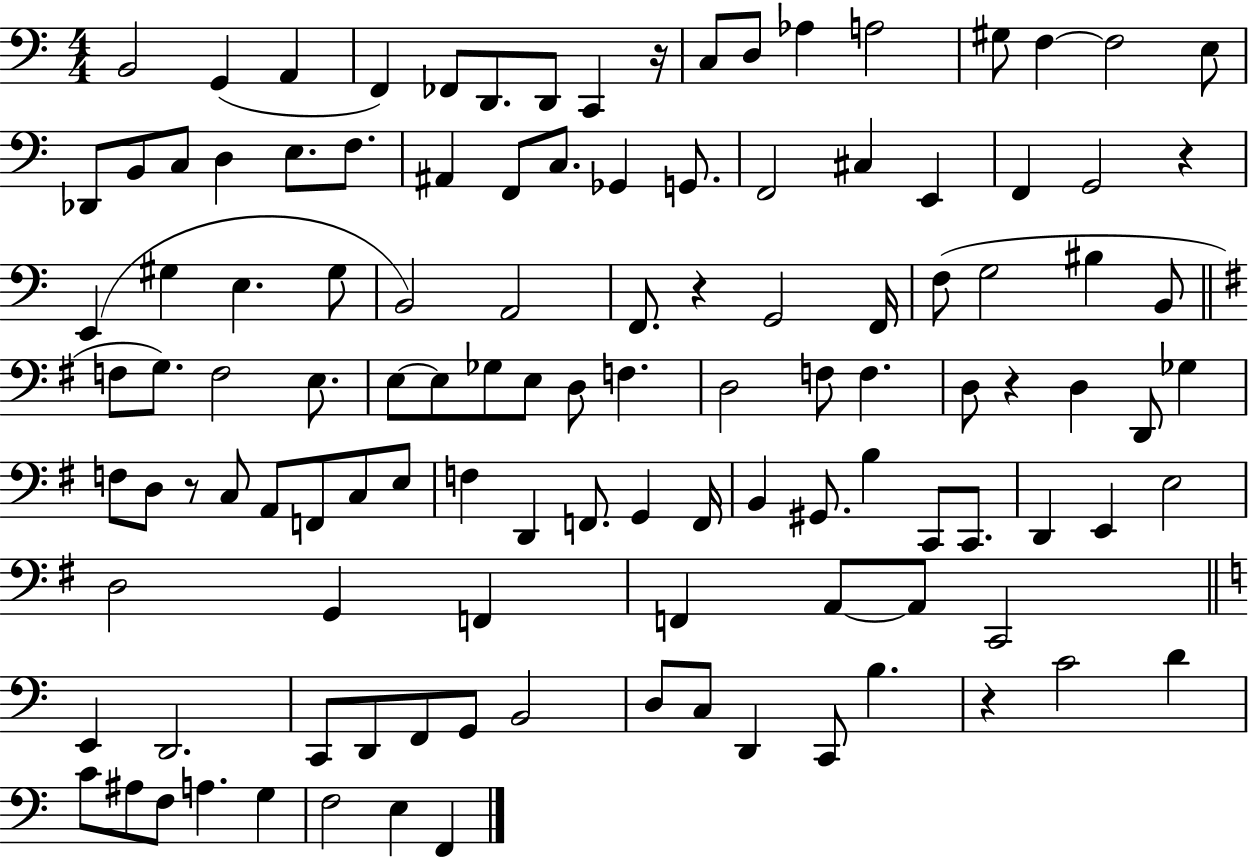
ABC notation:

X:1
T:
M:4/4
L:1/8
K:C clef=bass
B,,4 (G,,2 A,,2 | F,,2) _F,, D,,3/2 D,, C,,2 z/2 | C, D, _A,2 =A,4 | ^G, F,2- F,4 E, |
_D,, B,, C, =D,2 E,3/2 F,3/2 | ^A,,2 F,, C,3/2 _G,,2 =G,,3/2 | F,,4 ^C,2 E,,2 | F,,2 G,,4 z2 |
(E,,2 ^G,2 E,3 ^G, | B,,4) A,,4 | F,,3/2 z2 G,,4 F,,/2 | (F, G,4 ^B,2 =B,, ||
K:Em clef=bass
=F, G,3/2) =F,4 E,3/2 | E,- E, _G, E, D, =F,3 | D,4 =F, =F,3 | D, z2 D,2 D,, _G,2 |
=F, D, z C, A,, =F,, C, E, | =F,2 D,,2 =F,,3/2 G,,2 =F,,/2 | B,,2 ^G,,3/2 B,2 C,, C,,3/2 | D,,2 E,,2 E,4 |
D,4 G,,2 =F,,2 | =F,,2 A,,- A,, C,,4 ||
K:C clef=bass
E,,2 D,,6 | C,, D,, F,, G,, B,,4 | D, C, D,,2 C,, B,3 | z2 C4 D2 |
C ^A, F, =A,3 G,2 | F,4 E,2 F,,2 |]